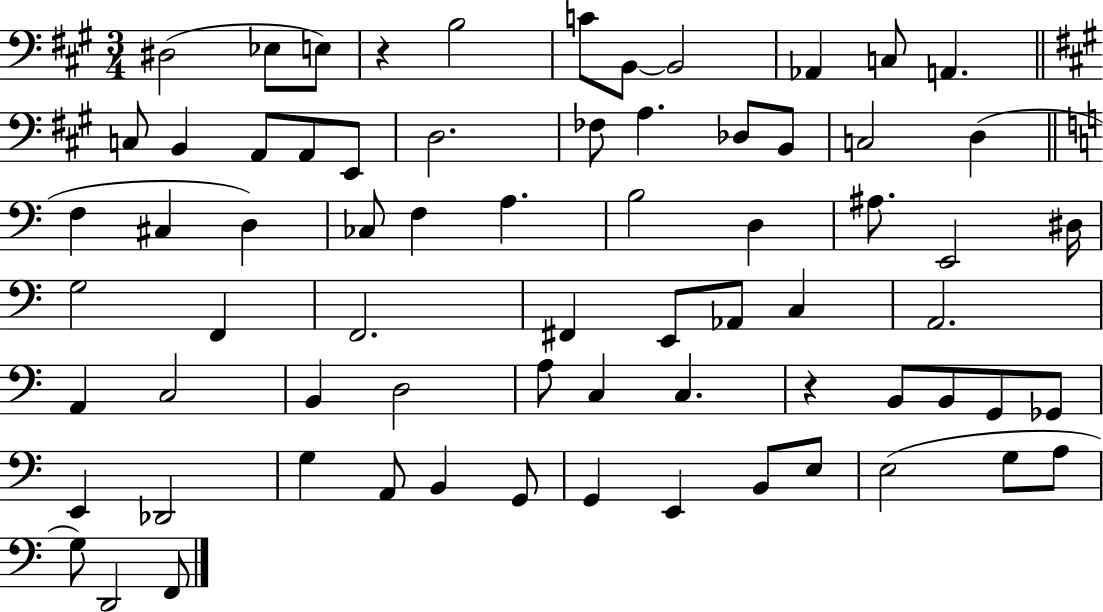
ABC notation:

X:1
T:
M:3/4
L:1/8
K:A clef=bass
(^D,4 _E, =E,) | z2 B,4 | =C B,,- B,,4 | _A,,2 =C, =A,,3 ||
K:A clef=bass
=C, B,,2 A,, A,, E,, | D,6 | _F, A,3 _D, B,, | =C,4 (D,2 ||
K:Am clef=bass
F,2 ^C,2 D,2) | _C, F,2 A,3 | B,4 D,2 | ^A,3/2 E,,4 ^D,/2 |
G,4 F,,2 | F,,6 | ^F,,2 E,, _A,, C,2 | A,,6 |
A,,2 C,4 | B,,2 D,4 | A, C,2 C,3 | z2 B,, B,, G,, _G,, |
E,,2 _D,,4 | G,2 A,, B,,2 G,, | G,,2 E,,2 B,, E, | (E,4 G, A, |
G,) D,,4 F,, |]